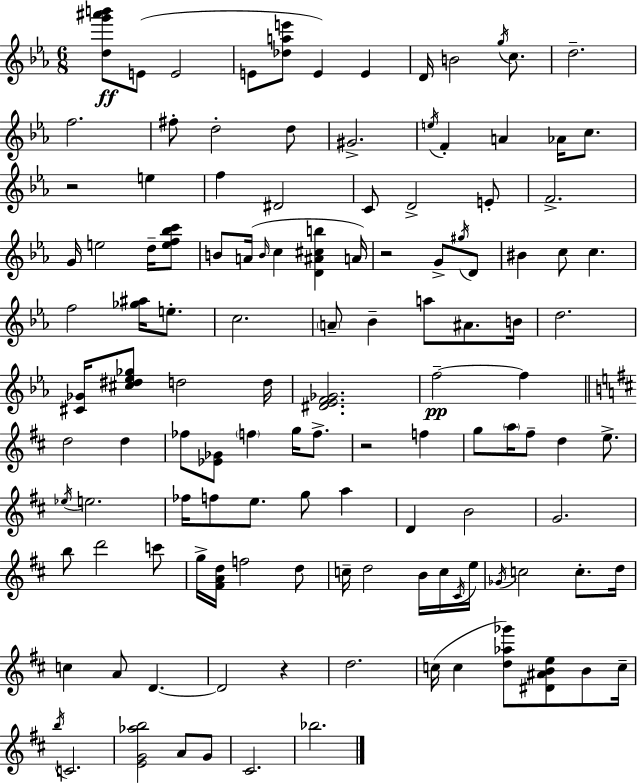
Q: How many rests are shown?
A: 4